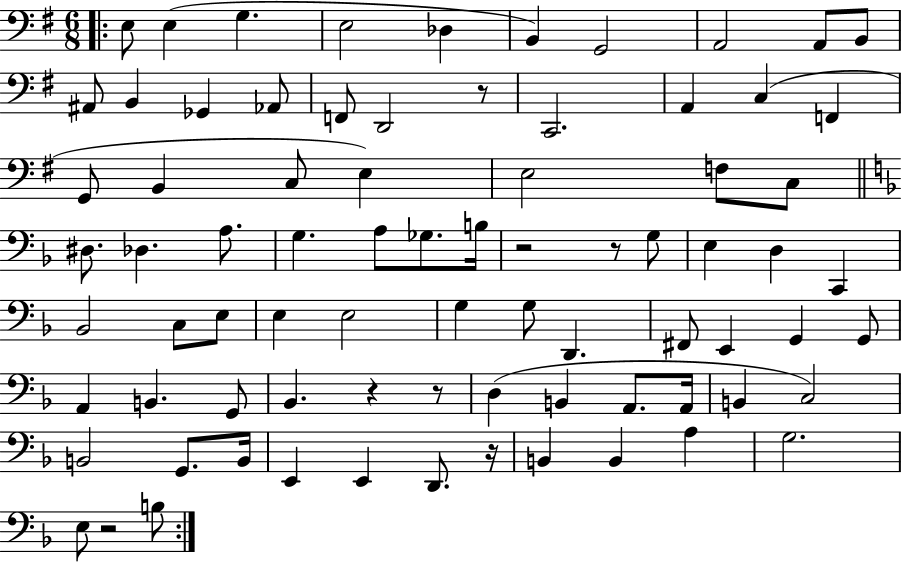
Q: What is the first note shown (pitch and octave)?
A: E3